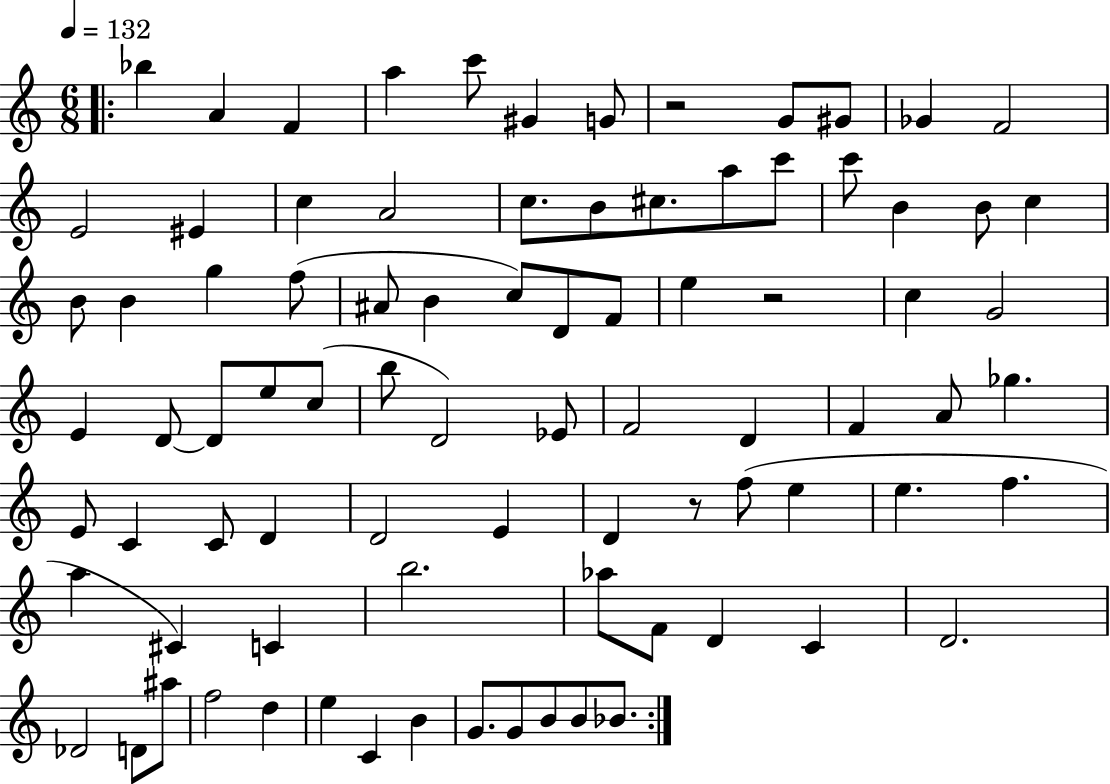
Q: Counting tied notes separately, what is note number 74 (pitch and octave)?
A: D5